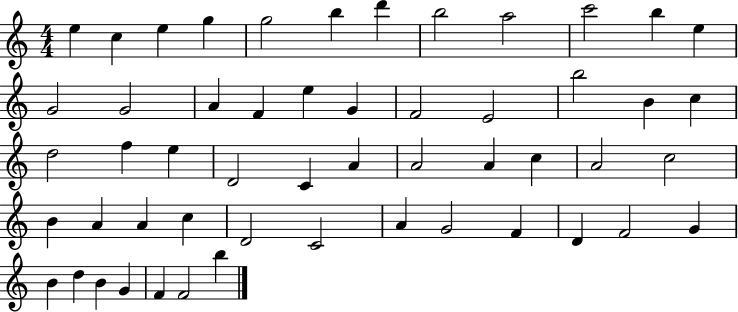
{
  \clef treble
  \numericTimeSignature
  \time 4/4
  \key c \major
  e''4 c''4 e''4 g''4 | g''2 b''4 d'''4 | b''2 a''2 | c'''2 b''4 e''4 | \break g'2 g'2 | a'4 f'4 e''4 g'4 | f'2 e'2 | b''2 b'4 c''4 | \break d''2 f''4 e''4 | d'2 c'4 a'4 | a'2 a'4 c''4 | a'2 c''2 | \break b'4 a'4 a'4 c''4 | d'2 c'2 | a'4 g'2 f'4 | d'4 f'2 g'4 | \break b'4 d''4 b'4 g'4 | f'4 f'2 b''4 | \bar "|."
}